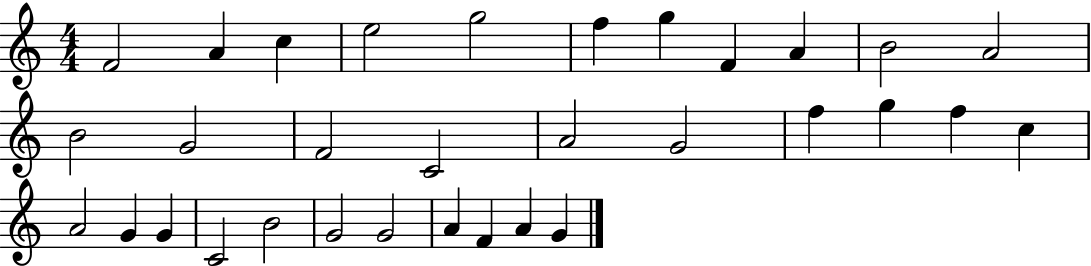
F4/h A4/q C5/q E5/h G5/h F5/q G5/q F4/q A4/q B4/h A4/h B4/h G4/h F4/h C4/h A4/h G4/h F5/q G5/q F5/q C5/q A4/h G4/q G4/q C4/h B4/h G4/h G4/h A4/q F4/q A4/q G4/q